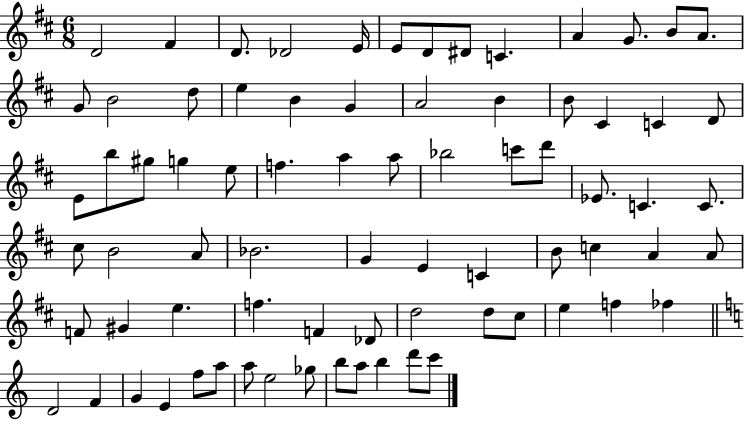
D4/h F#4/q D4/e. Db4/h E4/s E4/e D4/e D#4/e C4/q. A4/q G4/e. B4/e A4/e. G4/e B4/h D5/e E5/q B4/q G4/q A4/h B4/q B4/e C#4/q C4/q D4/e E4/e B5/e G#5/e G5/q E5/e F5/q. A5/q A5/e Bb5/h C6/e D6/e Eb4/e. C4/q. C4/e. C#5/e B4/h A4/e Bb4/h. G4/q E4/q C4/q B4/e C5/q A4/q A4/e F4/e G#4/q E5/q. F5/q. F4/q Db4/e D5/h D5/e C#5/e E5/q F5/q Fb5/q D4/h F4/q G4/q E4/q F5/e A5/e A5/e E5/h Gb5/e B5/e A5/e B5/q D6/e C6/e